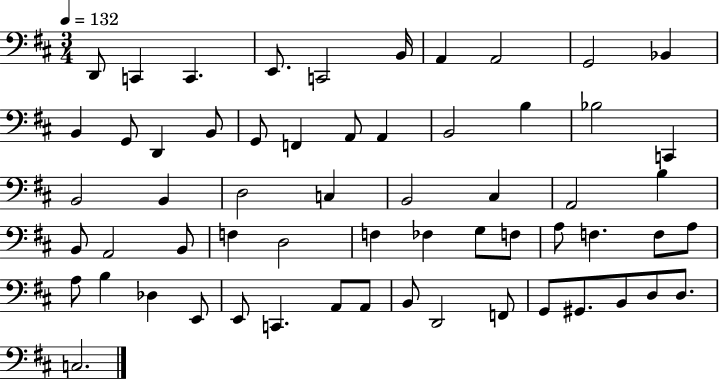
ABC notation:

X:1
T:
M:3/4
L:1/8
Q:1/4=132
K:D clef=bass
D,, =C,,2 =C,,3 | E,,3/2 =C,,4 B,,/2 | A,,2 A,,4 | G,,4 _B,,2 |
B,,2 G,, D,,2 B,, | G,, =F,,2 A,, A,,2 | B,,4 B,2 | _B,4 =C,,2 |
B,,4 B,,2 | D,4 =C,2 | B,,4 C,2 | A,,4 B,2 |
B,, A,,4 B,, | =F,2 D,4 | =F,2 _F,2 G, =F, | A, =F,3 =F, A, |
A, B,2 _D,2 E,, | E,, =C,,3 A,, A,, | B,, D,,4 =F,, | G,, ^G,,3/2 B,, D, D,3/2 |
=C,6 |]